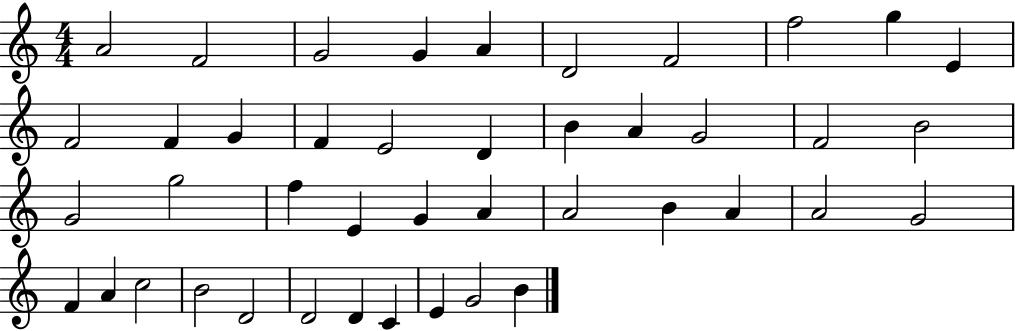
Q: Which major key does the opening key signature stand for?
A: C major